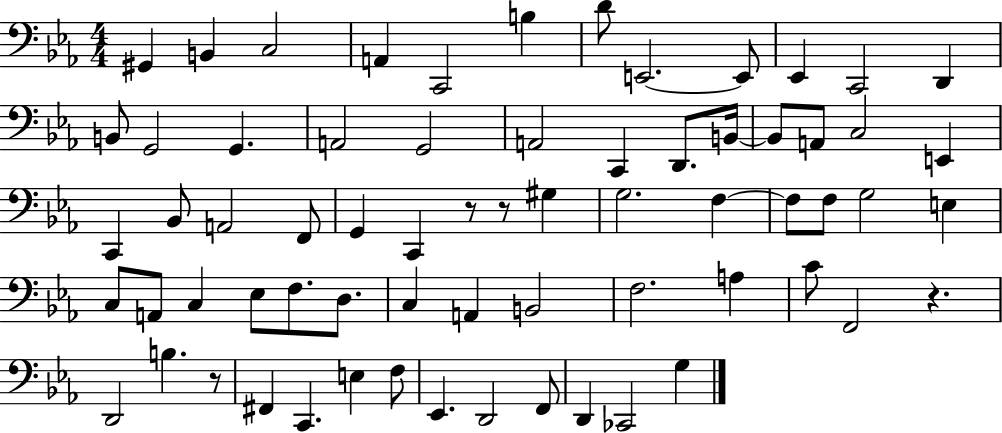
{
  \clef bass
  \numericTimeSignature
  \time 4/4
  \key ees \major
  gis,4 b,4 c2 | a,4 c,2 b4 | d'8 e,2.~ e,8 | ees,4 c,2 d,4 | \break b,8 g,2 g,4. | a,2 g,2 | a,2 c,4 d,8. b,16~ | b,8 a,8 c2 e,4 | \break c,4 bes,8 a,2 f,8 | g,4 c,4 r8 r8 gis4 | g2. f4~ | f8 f8 g2 e4 | \break c8 a,8 c4 ees8 f8. d8. | c4 a,4 b,2 | f2. a4 | c'8 f,2 r4. | \break d,2 b4. r8 | fis,4 c,4. e4 f8 | ees,4. d,2 f,8 | d,4 ces,2 g4 | \break \bar "|."
}